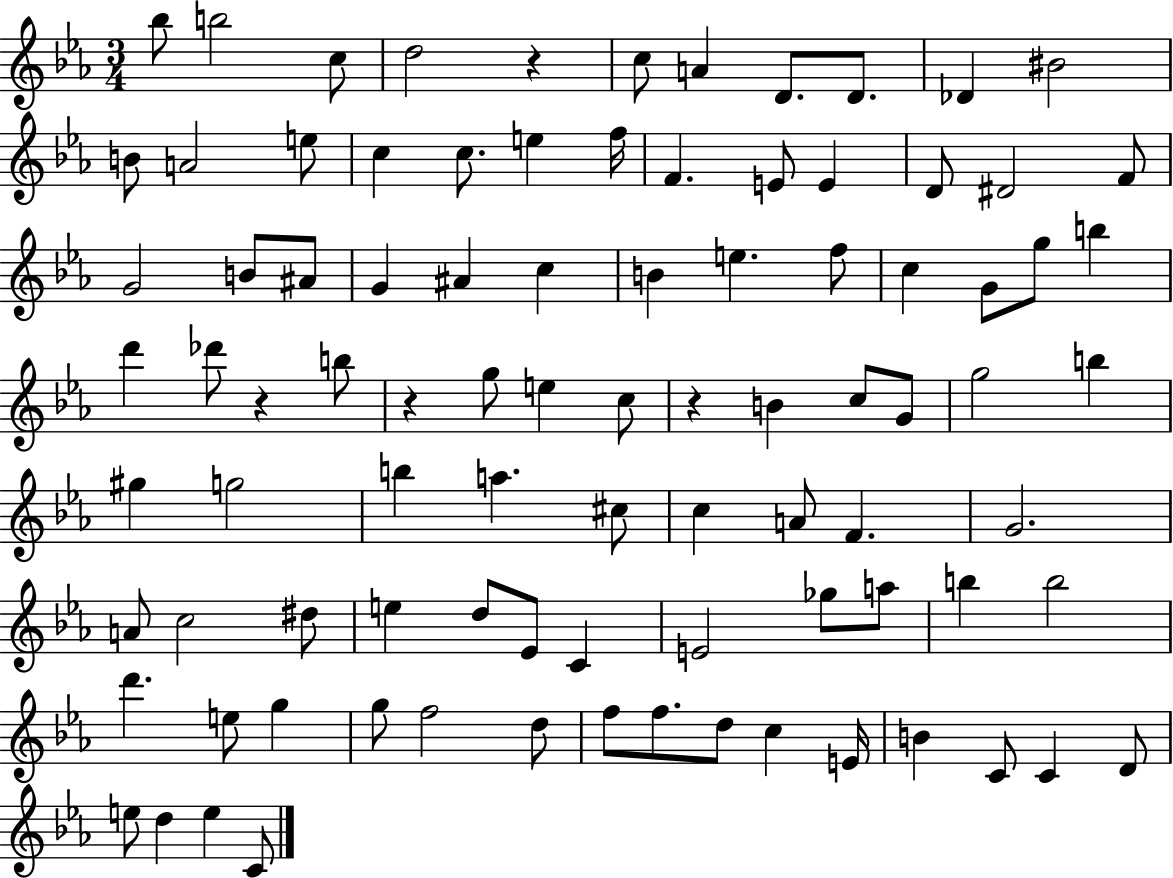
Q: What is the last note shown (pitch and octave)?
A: C4